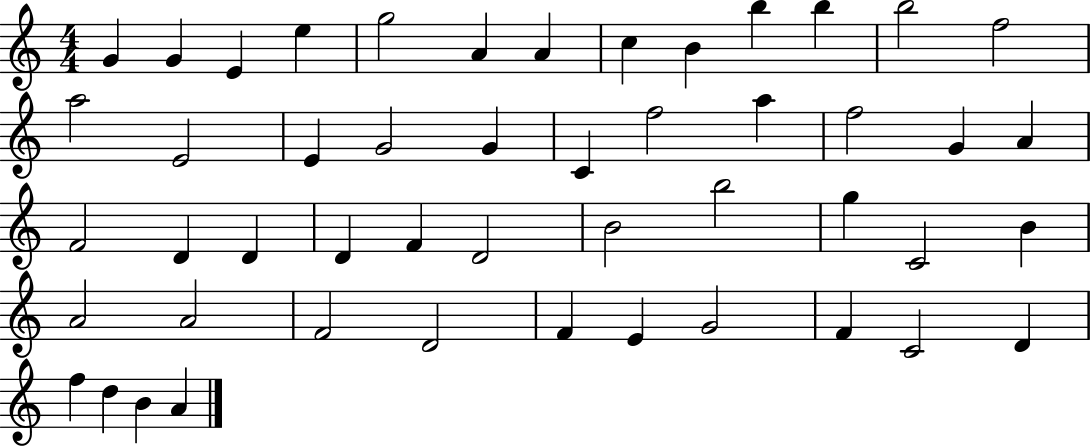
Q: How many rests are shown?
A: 0